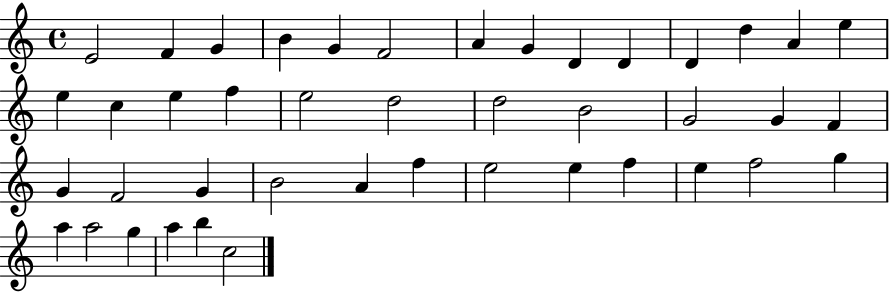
X:1
T:
M:C
L:1/8
K:C
E4 F2 G2 | B2 G2 F4 | A2 G2 D2 D2 | D2 d2 A2 e2 |
e2 c2 e2 f2 | e4 d4 | d4 B4 | G4 G2 F2 |
G2 F4 G2 | B4 A2 f2 | e4 e2 f2 | e2 f4 g2 |
a2 a4 g2 | a2 b2 c4 |]